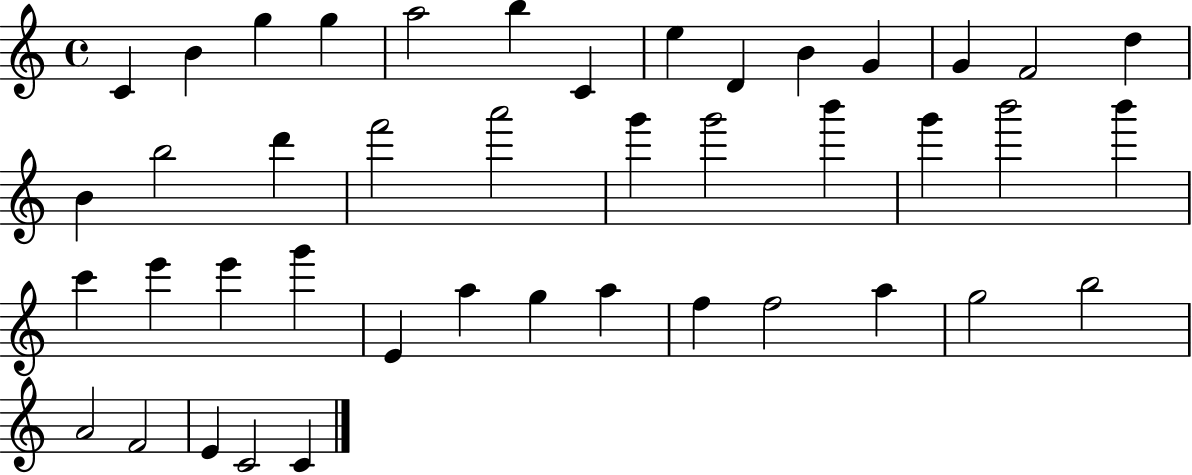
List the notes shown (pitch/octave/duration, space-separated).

C4/q B4/q G5/q G5/q A5/h B5/q C4/q E5/q D4/q B4/q G4/q G4/q F4/h D5/q B4/q B5/h D6/q F6/h A6/h G6/q G6/h B6/q G6/q B6/h B6/q C6/q E6/q E6/q G6/q E4/q A5/q G5/q A5/q F5/q F5/h A5/q G5/h B5/h A4/h F4/h E4/q C4/h C4/q